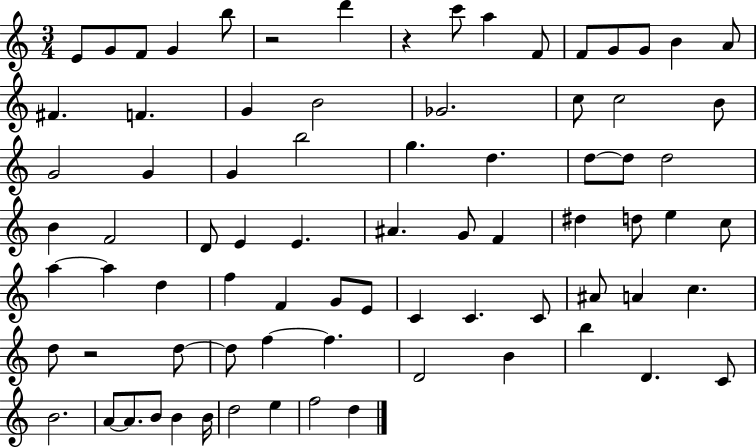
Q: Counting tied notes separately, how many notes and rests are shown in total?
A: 79